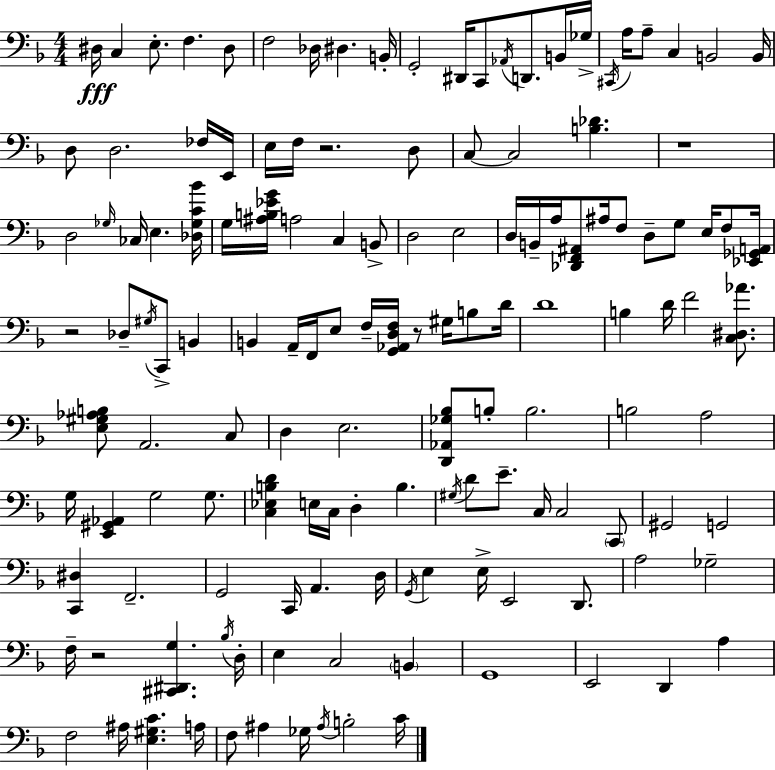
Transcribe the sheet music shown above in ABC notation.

X:1
T:
M:4/4
L:1/8
K:F clef=bass
!fff!^D,/2 C,2 .E,3/2 F,3 ^D, | F,4 _D,/2 ^D,3 .=B,,/2 | .G,,4 ^D,,/2 C,, {/_A,,/2} =D,,3/2 =B,,/2 !accent!_G,/2 | {/^C,,/2} A,/2 !tenuto!A, =C,2 =B,,4 =B,,/2 |
D, D,6 _F,/2 E,,/2 | E,/2 F,/2 z6 D, | C,- C,4 [=B,_D]3 | z8 |
D,4 {_G,/2} _C,/2 E,3 [_D,_G,=CB]/2 | G,/2 [^A,=B,_EG]/2 =A,4 C,2 !accent!=B,, | D,4 E,4 | D,/2 !tenuto!=B,,/2 A,/2 [_D,,F,,^A,,] ^A,/2 F, !tenuto!=D, G, E,/2 F, [_E,,_G,,=A,,]/2 |
z4 !tenuto!_D, {/^G,/2} !accent!C,, =B,,2 | =B,,2 !tenuto!A,,/2 F,,/2 E, !tenuto!F,/2 [G,,_A,,D,F,]/2 z ^G,/2 =B, D/2 | D8 | =B,2 D/2 F4 [C,^D,_A]3/2 |
[E,^G,_A,=B,] =A,,6 C, | D,2 E,6 | [D,,_A,,_G,B,] .=B, =B,6 | =B,4 A,4 |
G,/2 [E,,^G,,_A,,]2 =G,4 =G,3/2 | [C,_E,=B,D]2 =E,/2 C,/2 .D,2 =B,3 | {/^G,/2} D !tenuto!E3/2 C,/2 C,4 C,, | ^G,,4 =G,,4 |
[C,,^D,]2 !tenuto!F,,6 | G,,4 C,,/2 A,,3 D,/2 | {/G,,/2} E,2 !accent!E,/2 E,,4 D,,3/2 | A,4 !tenuto!_G,4 |
!tenuto!F,/2 z4 [^C,,^D,,G,]3 {/B,/2} .=D,/2 | E,2 C,4 =B,,2 | G,,8 | E,,4 D,,2 A,2 |
F,4 ^A,/2 [E,^G,C]3 =A,/2 | F, ^A,2 _G,/2 {/^A,/2} .=B,4 C/2 |]